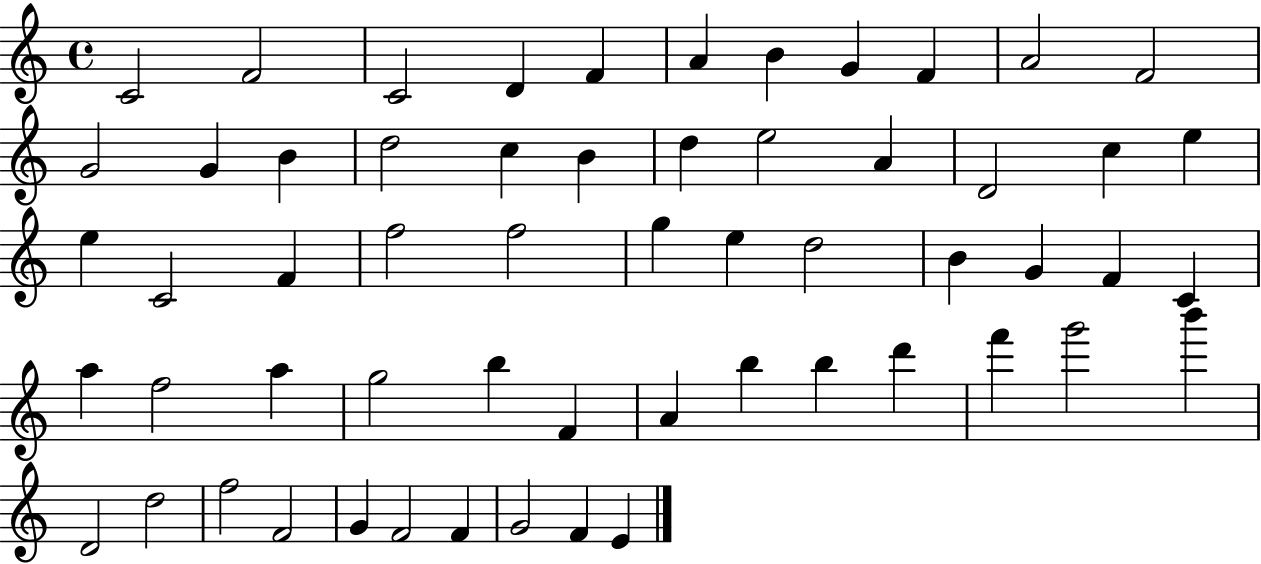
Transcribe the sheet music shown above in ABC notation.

X:1
T:
M:C
L:1/8
K:C
C4 F4 | C4 D2 F2 | A2 B2 G2 F2 | A4 F4 |
G4 G2 B2 | d4 c2 B2 | d2 e4 A2 | D4 c2 e2 |
e2 C4 F2 | f4 f4 | g2 e2 d4 | B2 G2 F2 C2 |
a2 f4 a2 | g4 b2 F2 | A2 b2 b2 d'2 | f'2 g'4 b'2 |
D4 d4 | f4 F4 | G2 F4 F2 | G4 F2 E2 |]